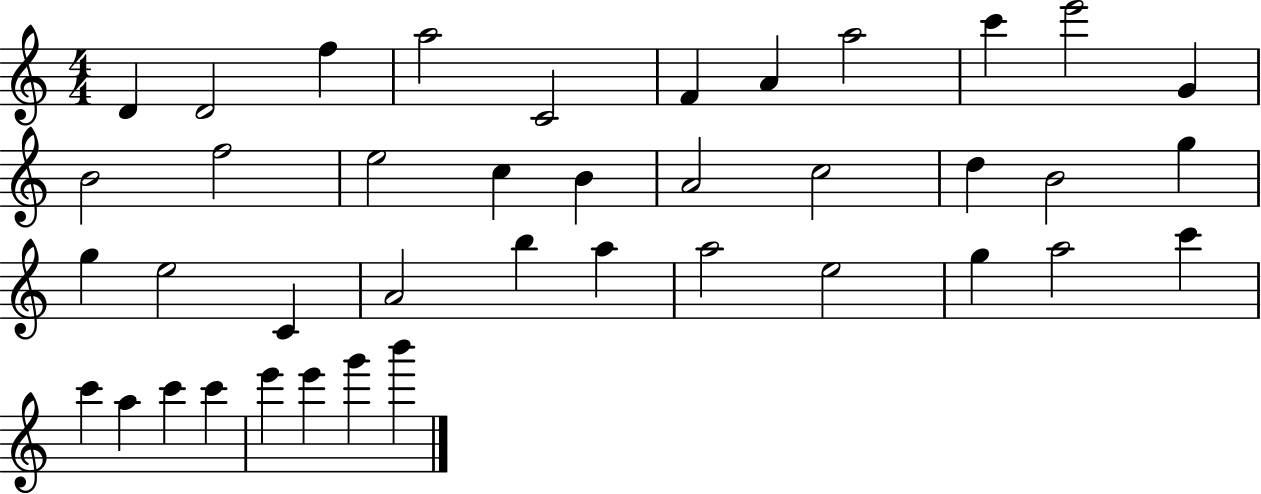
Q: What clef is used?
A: treble